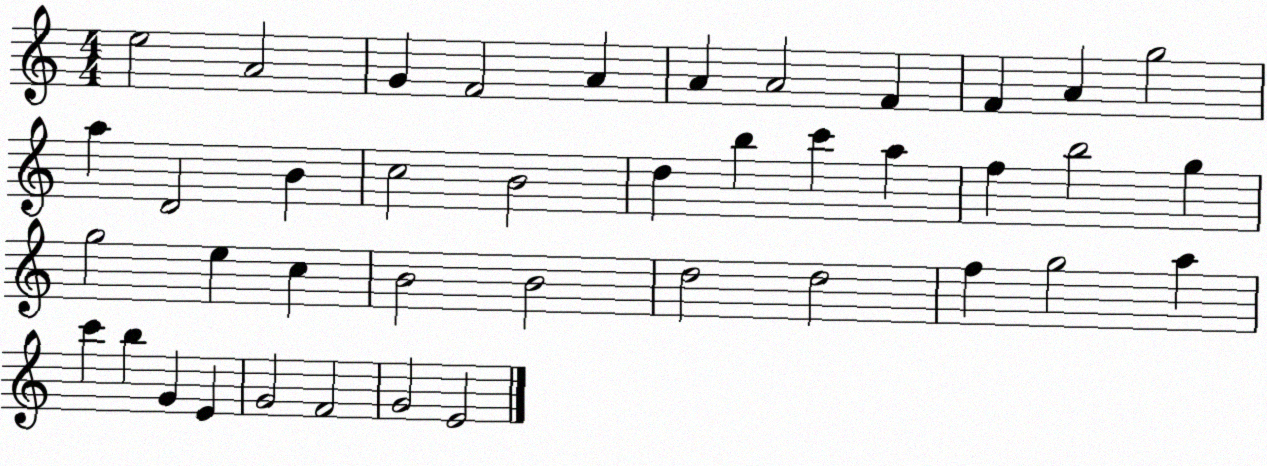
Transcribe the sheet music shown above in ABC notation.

X:1
T:
M:4/4
L:1/8
K:C
e4 A4 | G2 F4 A2 | A2 A4 F2 | F2 A2 g4 |
a2 D4 B2 | c4 B4 | d2 b2 c'2 a2 | f2 b4 g2 |
g4 e2 c2 | B4 B4 | d4 d4 | f2 g4 a2 |
c'2 b2 G2 E2 | G4 F4 | G4 E4 |]